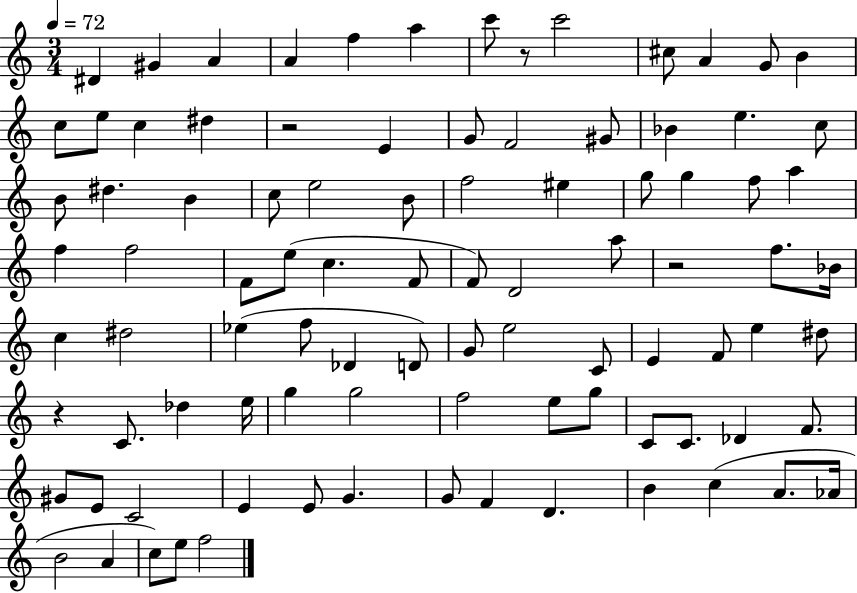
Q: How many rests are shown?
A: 4